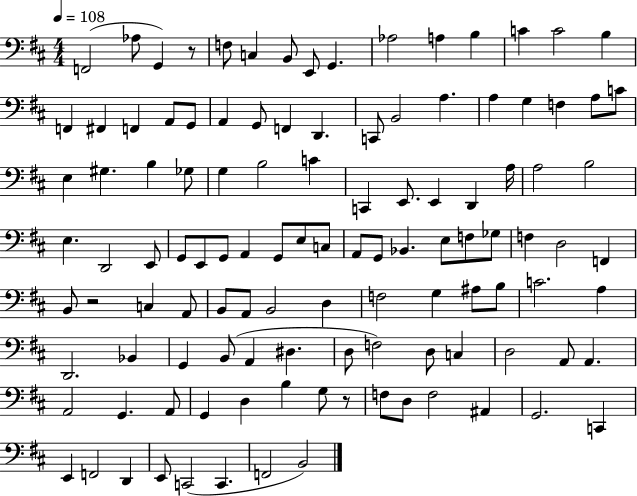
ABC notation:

X:1
T:
M:4/4
L:1/8
Q:1/4=108
K:D clef=bass
(=F,,4 _A, G,,2) z | =F, =C,2 B,, E,, G,,3 | _A,4 =A,2 B,2 | =C2 =C4 B,2 |
=F,,2 ^F,,2 =F,,2 A,, G,, | A,,2 G,, =F,,2 D,,3 | =C,, B,,4 A,3 | A,2 G,2 =F,2 A, =C |
E,2 ^G,3 B,2 _G, | G,2 B,4 =C2 | =C,,2 E,,3/2 E,,2 D,,2 A,/2 | A,4 B,4 |
E,3 D,,4 E,, | G,, E,, G,, A,,2 G,, E, =C, | A,, G,, _B,,3 E, =F, _G, | =F,2 D,4 =F,,2 |
B,, z4 =C,2 A,, | B,, A,, B,,4 D,2 | =F,4 G,2 ^A, B, | =C6 A,2 |
D,,6 _B,,2 | G,,2 (B,, A,,2 ^D,3 | D, =F,4) D, =C,2 | D,4 A,, A,,3 |
A,,4 G,,3 A,, | G,,2 D,2 B,2 G, z | =F, D, =F,4 ^A,,2 | G,,6 =C,,2 |
E,,2 =F,,4 D,,2 | E,, (=C,,4 =C,,3 | =F,,4 B,,4) |]